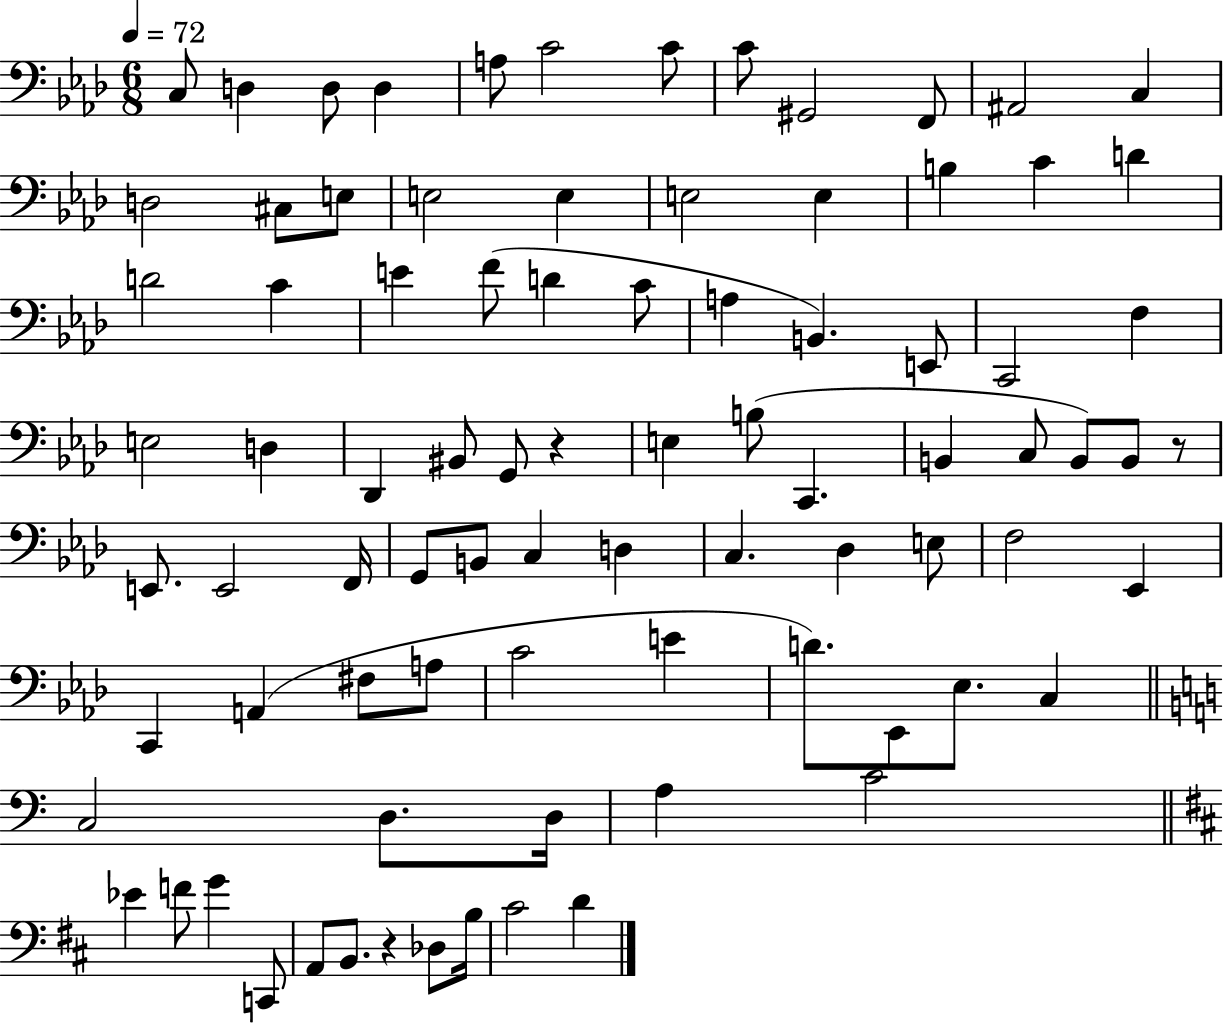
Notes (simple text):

C3/e D3/q D3/e D3/q A3/e C4/h C4/e C4/e G#2/h F2/e A#2/h C3/q D3/h C#3/e E3/e E3/h E3/q E3/h E3/q B3/q C4/q D4/q D4/h C4/q E4/q F4/e D4/q C4/e A3/q B2/q. E2/e C2/h F3/q E3/h D3/q Db2/q B#2/e G2/e R/q E3/q B3/e C2/q. B2/q C3/e B2/e B2/e R/e E2/e. E2/h F2/s G2/e B2/e C3/q D3/q C3/q. Db3/q E3/e F3/h Eb2/q C2/q A2/q F#3/e A3/e C4/h E4/q D4/e. Eb2/e Eb3/e. C3/q C3/h D3/e. D3/s A3/q C4/h Eb4/q F4/e G4/q C2/e A2/e B2/e. R/q Db3/e B3/s C#4/h D4/q